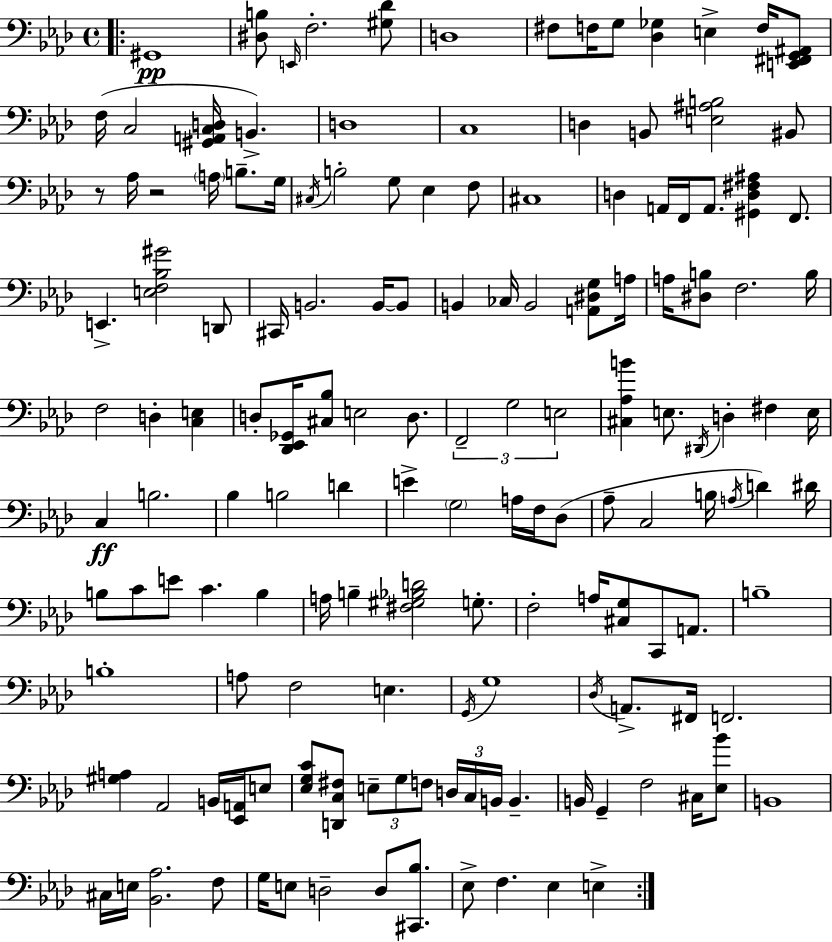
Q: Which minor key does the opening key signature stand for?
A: F minor